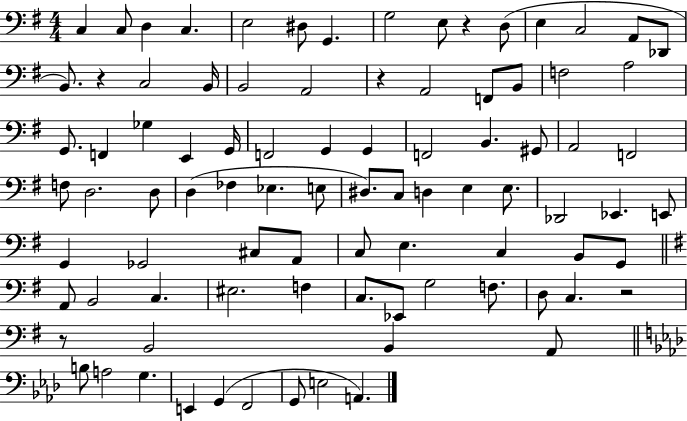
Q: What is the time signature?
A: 4/4